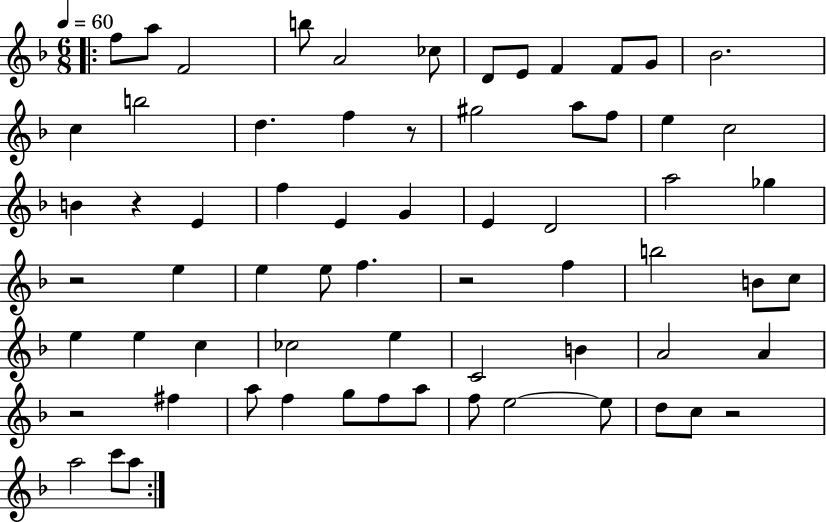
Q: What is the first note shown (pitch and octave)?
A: F5